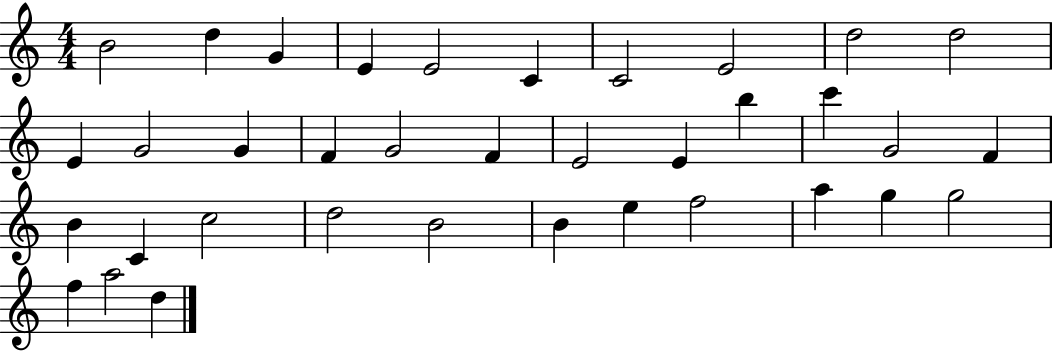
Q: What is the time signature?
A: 4/4